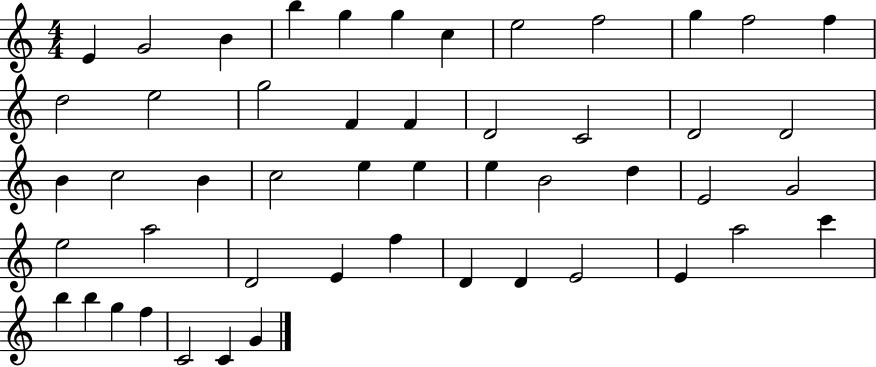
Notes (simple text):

E4/q G4/h B4/q B5/q G5/q G5/q C5/q E5/h F5/h G5/q F5/h F5/q D5/h E5/h G5/h F4/q F4/q D4/h C4/h D4/h D4/h B4/q C5/h B4/q C5/h E5/q E5/q E5/q B4/h D5/q E4/h G4/h E5/h A5/h D4/h E4/q F5/q D4/q D4/q E4/h E4/q A5/h C6/q B5/q B5/q G5/q F5/q C4/h C4/q G4/q